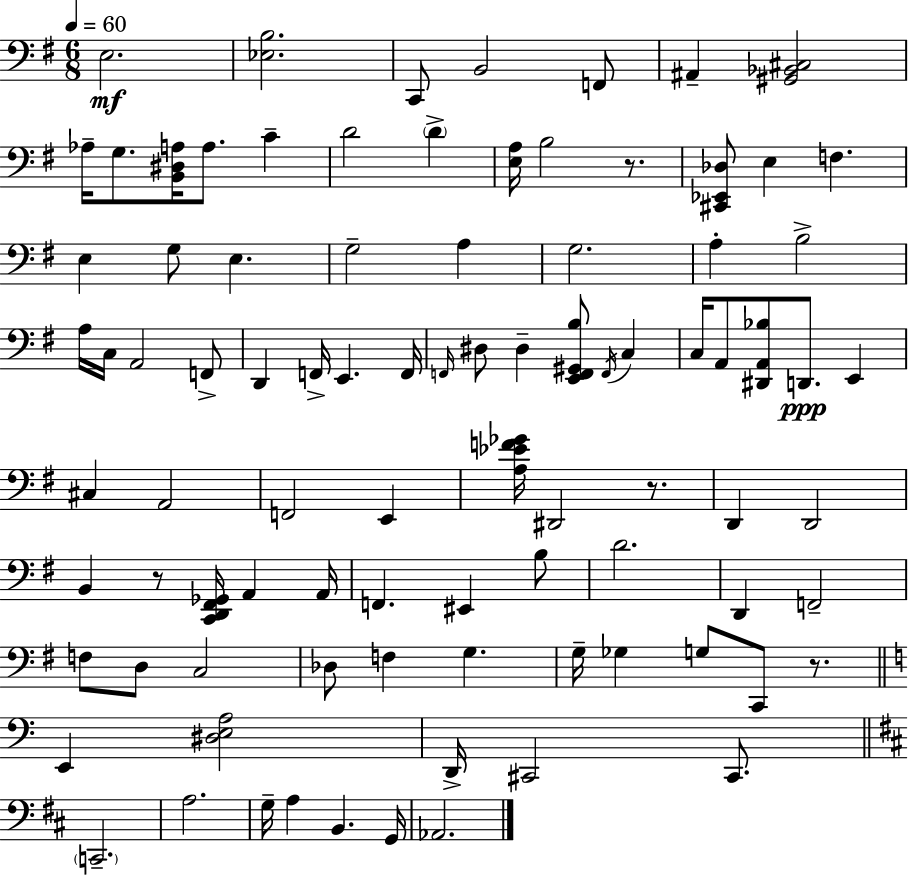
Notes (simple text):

E3/h. [Eb3,B3]/h. C2/e B2/h F2/e A#2/q [G#2,Bb2,C#3]/h Ab3/s G3/e. [B2,D#3,A3]/s A3/e. C4/q D4/h D4/q [E3,A3]/s B3/h R/e. [C#2,Eb2,Db3]/e E3/q F3/q. E3/q G3/e E3/q. G3/h A3/q G3/h. A3/q B3/h A3/s C3/s A2/h F2/e D2/q F2/s E2/q. F2/s {F2/s} D#3/e D#3/q [E2,F2,G#2,B3]/e {F2/s} C3/q C3/s A2/e [D#2,A2,Bb3]/e D2/e. E2/q C#3/q A2/h F2/h E2/q [A3,Eb4,F4,Gb4]/s D#2/h R/e. D2/q D2/h B2/q R/e [C2,D2,F#2,Gb2]/s A2/q A2/s F2/q. E#2/q B3/e D4/h. D2/q F2/h F3/e D3/e C3/h Db3/e F3/q G3/q. G3/s Gb3/q G3/e C2/e R/e. E2/q [D#3,E3,A3]/h D2/s C#2/h C#2/e. C2/h. A3/h. G3/s A3/q B2/q. G2/s Ab2/h.